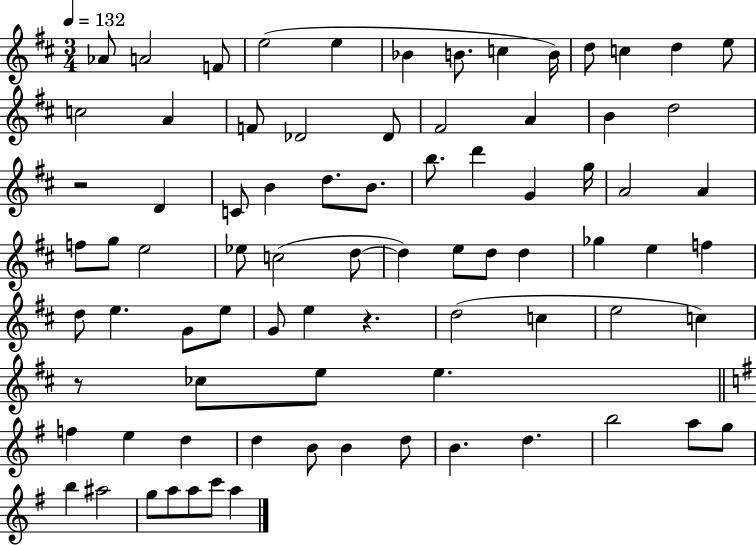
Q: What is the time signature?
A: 3/4